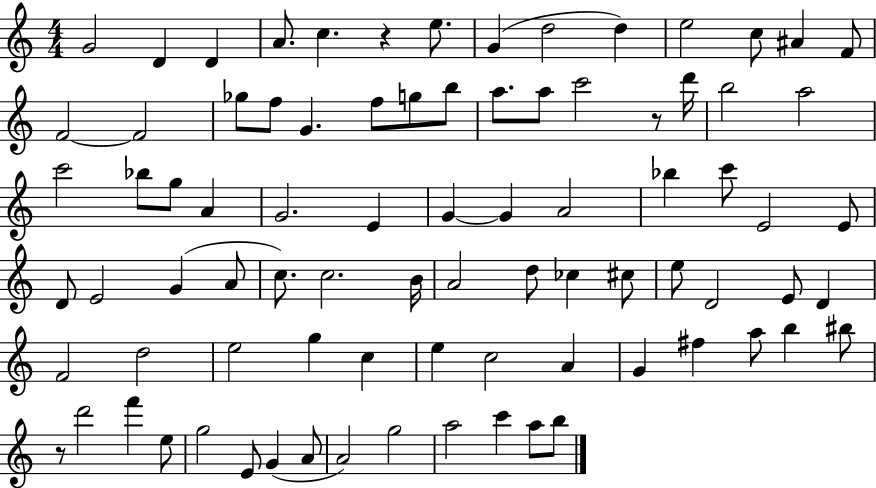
G4/h D4/q D4/q A4/e. C5/q. R/q E5/e. G4/q D5/h D5/q E5/h C5/e A#4/q F4/e F4/h F4/h Gb5/e F5/e G4/q. F5/e G5/e B5/e A5/e. A5/e C6/h R/e D6/s B5/h A5/h C6/h Bb5/e G5/e A4/q G4/h. E4/q G4/q G4/q A4/h Bb5/q C6/e E4/h E4/e D4/e E4/h G4/q A4/e C5/e. C5/h. B4/s A4/h D5/e Cb5/q C#5/e E5/e D4/h E4/e D4/q F4/h D5/h E5/h G5/q C5/q E5/q C5/h A4/q G4/q F#5/q A5/e B5/q B#5/e R/e D6/h F6/q E5/e G5/h E4/e G4/q A4/e A4/h G5/h A5/h C6/q A5/e B5/e